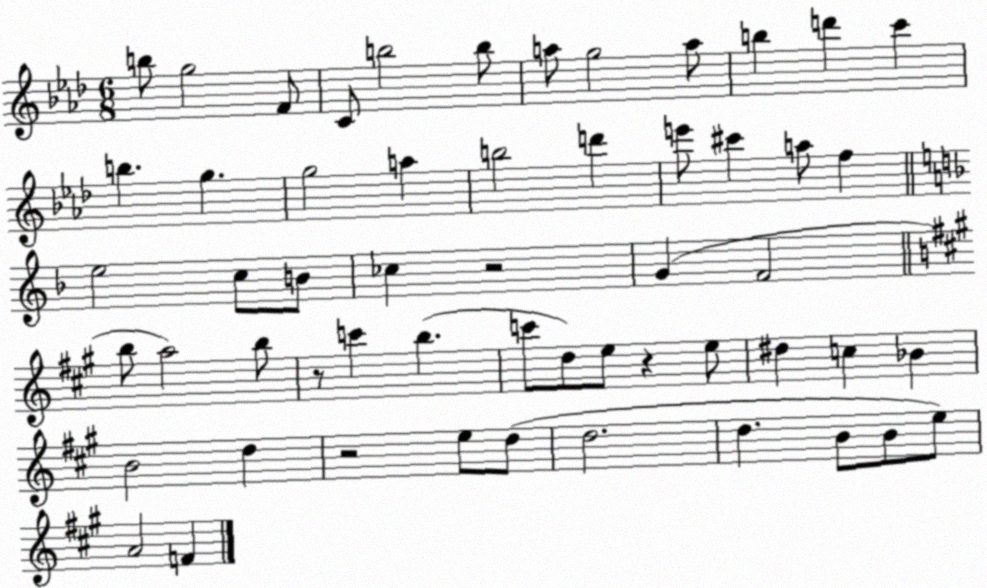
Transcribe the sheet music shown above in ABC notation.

X:1
T:
M:6/8
L:1/8
K:Ab
=b g4 F | C =b4 =b | =a g4 =a | =b2 =d'2 c'2 |
=b3 g3 | g4 =a2 | =b4 =d'2 | =e' ^c'2 =a f2 ||
K:F
e4 c =B | _c2 z4 | (G2 F4 ||
K:A
b a4) b | z =c'2 (b3 | =c' d) e z2 e | ^d2 =c2 _B2 |
B4 d2 | z4 e (d | d6 | d3 B B e) |
A4 =F2 |]